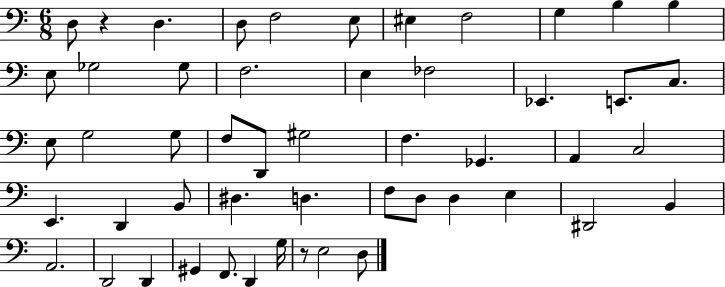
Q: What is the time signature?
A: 6/8